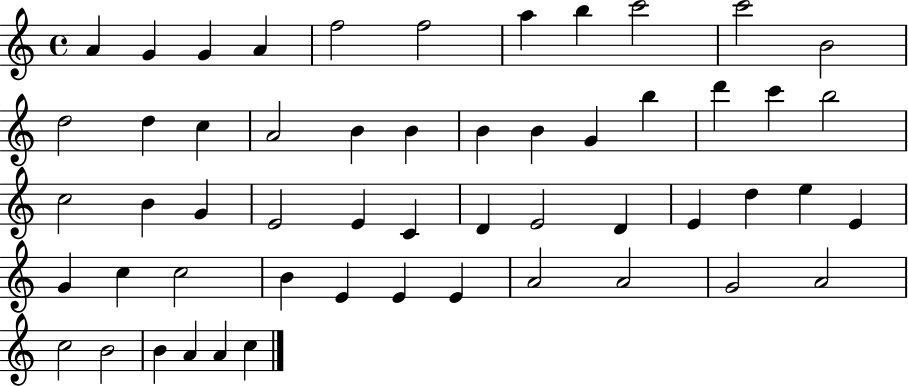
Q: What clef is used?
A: treble